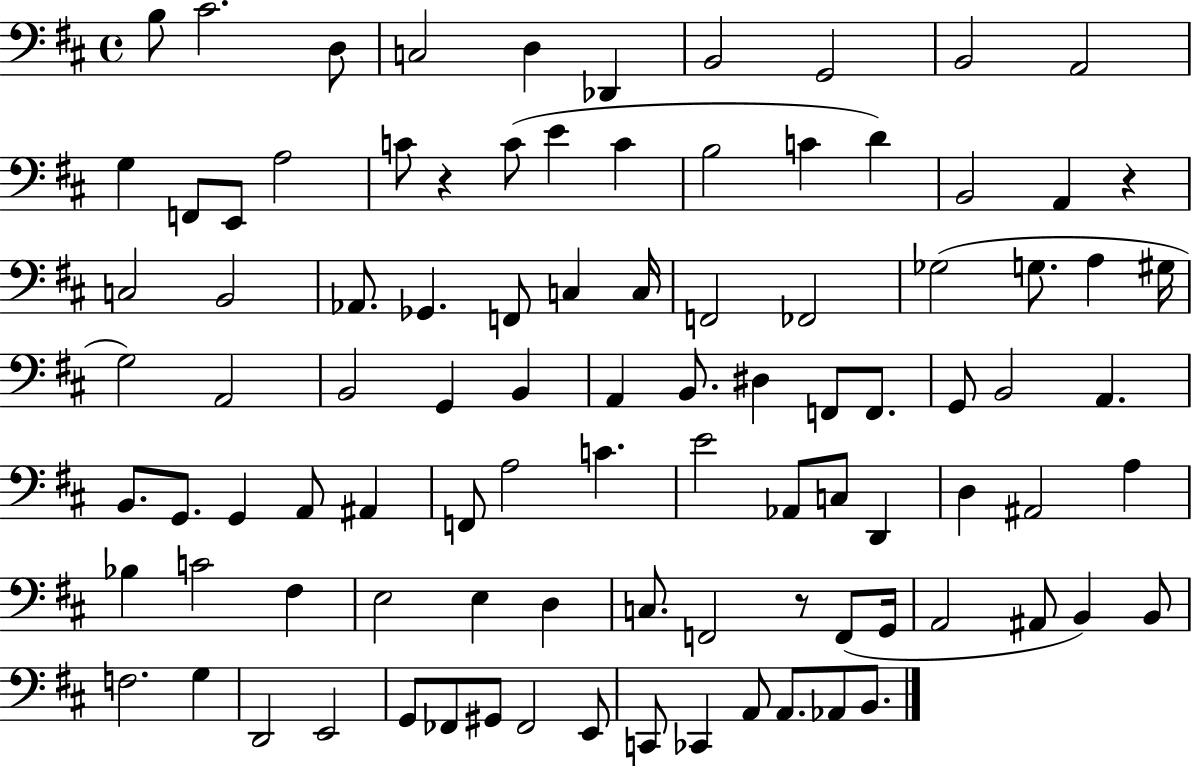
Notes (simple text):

B3/e C#4/h. D3/e C3/h D3/q Db2/q B2/h G2/h B2/h A2/h G3/q F2/e E2/e A3/h C4/e R/q C4/e E4/q C4/q B3/h C4/q D4/q B2/h A2/q R/q C3/h B2/h Ab2/e. Gb2/q. F2/e C3/q C3/s F2/h Fb2/h Gb3/h G3/e. A3/q G#3/s G3/h A2/h B2/h G2/q B2/q A2/q B2/e. D#3/q F2/e F2/e. G2/e B2/h A2/q. B2/e. G2/e. G2/q A2/e A#2/q F2/e A3/h C4/q. E4/h Ab2/e C3/e D2/q D3/q A#2/h A3/q Bb3/q C4/h F#3/q E3/h E3/q D3/q C3/e. F2/h R/e F2/e G2/s A2/h A#2/e B2/q B2/e F3/h. G3/q D2/h E2/h G2/e Fb2/e G#2/e Fb2/h E2/e C2/e Cb2/q A2/e A2/e. Ab2/e B2/e.